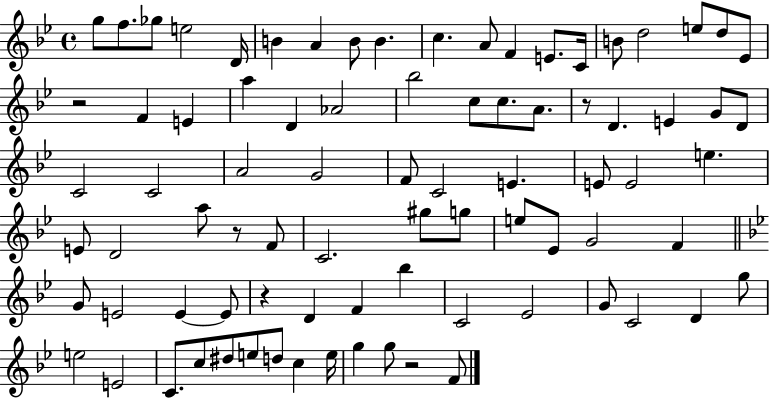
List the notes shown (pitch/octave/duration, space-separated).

G5/e F5/e. Gb5/e E5/h D4/s B4/q A4/q B4/e B4/q. C5/q. A4/e F4/q E4/e. C4/s B4/e D5/h E5/e D5/e Eb4/e R/h F4/q E4/q A5/q D4/q Ab4/h Bb5/h C5/e C5/e. A4/e. R/e D4/q. E4/q G4/e D4/e C4/h C4/h A4/h G4/h F4/e C4/h E4/q. E4/e E4/h E5/q. E4/e D4/h A5/e R/e F4/e C4/h. G#5/e G5/e E5/e Eb4/e G4/h F4/q G4/e E4/h E4/q E4/e R/q D4/q F4/q Bb5/q C4/h Eb4/h G4/e C4/h D4/q G5/e E5/h E4/h C4/e. C5/e D#5/e E5/e D5/e C5/q E5/s G5/q G5/e R/h F4/e